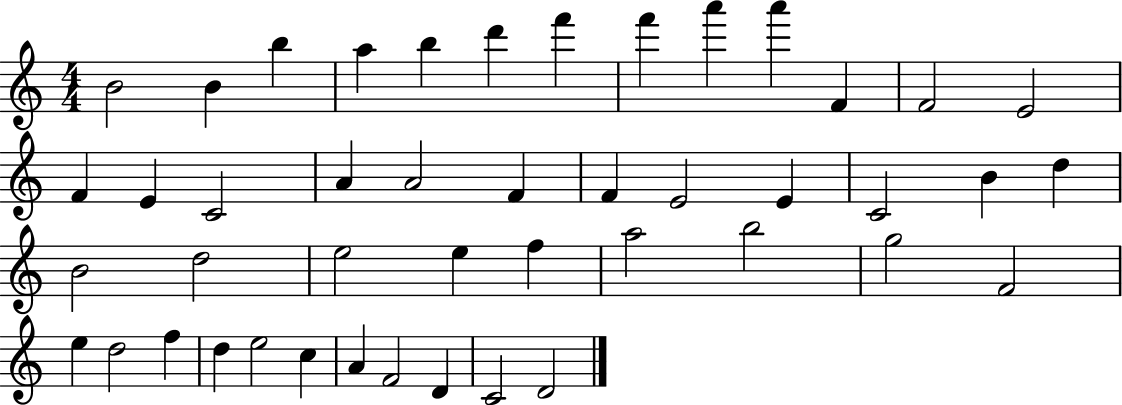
X:1
T:
M:4/4
L:1/8
K:C
B4 B2 b2 | a2 b2 d'2 f'2 | f'2 a'2 a'2 F2 | F4 E4 |
F2 E2 C4 | A2 A4 F2 | F2 E4 E2 | C4 B2 d2 |
B4 d4 | e4 e2 f2 | a4 b4 | g4 F4 |
e2 d4 f2 | d2 e4 c2 | A2 F4 D2 | C4 D4 |]